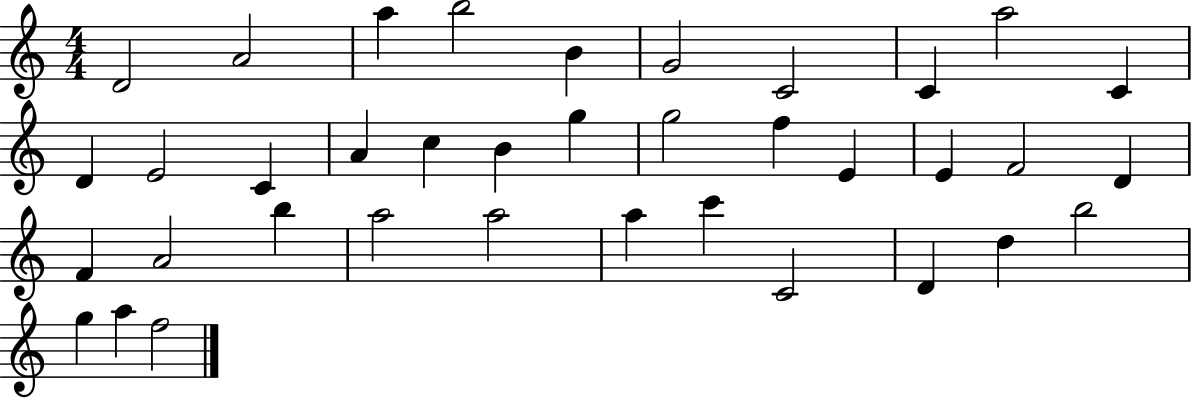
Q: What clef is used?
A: treble